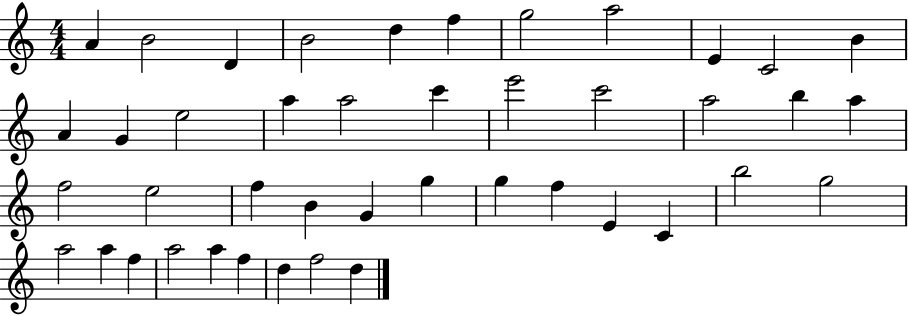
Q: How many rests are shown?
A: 0